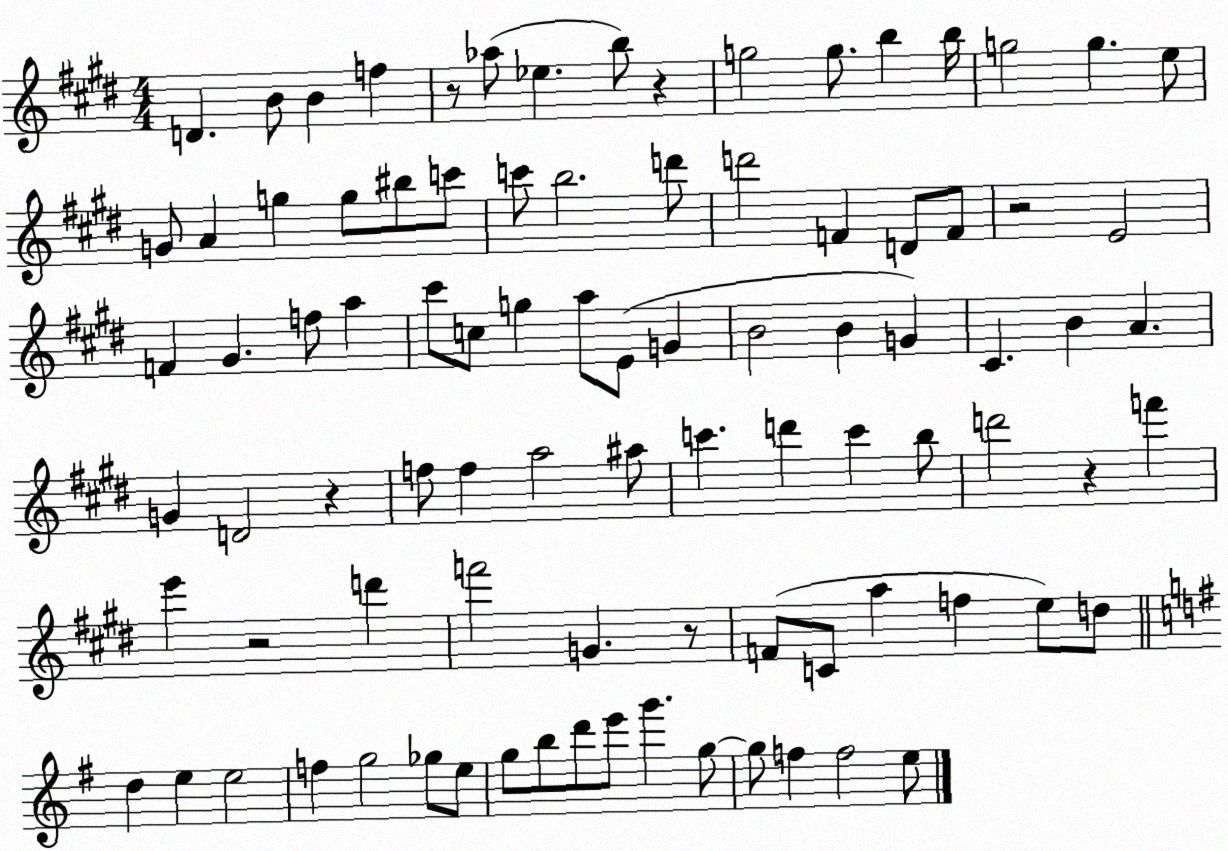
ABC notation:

X:1
T:
M:4/4
L:1/8
K:E
=D3 B B2 =f2 | z (_a _e3 b) z2 | =g4 =g3/2 b2 b/2 | =g4 =g3 e |
=G A2 =g2 =g ^b =c' | =c' b6 =d' | =d'4 =F2 =D =F | z4 E4 |
=F2 G3 =f a2 | c' =c =g2 a (E =G2 | B4 B2 =G2) | C3 B2 A3 |
=G2 =D4 z2 | =f =f2 a4 ^a | =c'3 =d'2 =c'2 b | =d'4 z2 =f'2 |
e'2 z4 =d'2 | =f'4 =G3 z | (=F =C a2 =f2 e) =d ||
K:G
d2 e2 e4 | =f2 g4 _g e | g b d' e' g'3 g- | g =f2 =f4 e |]